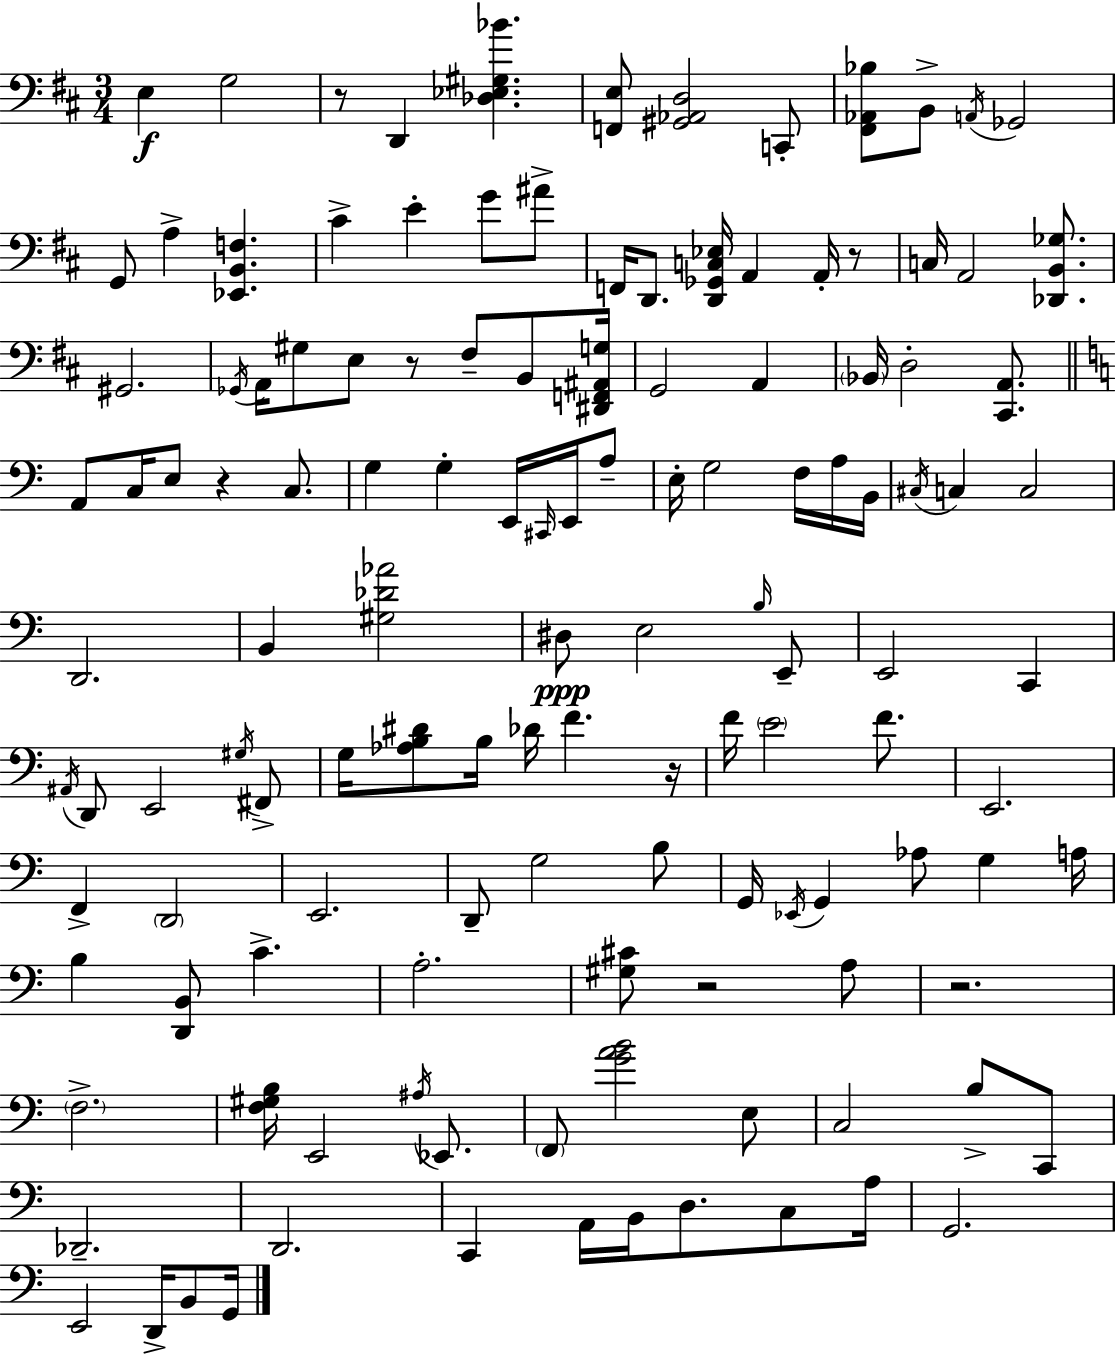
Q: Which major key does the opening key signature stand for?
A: D major